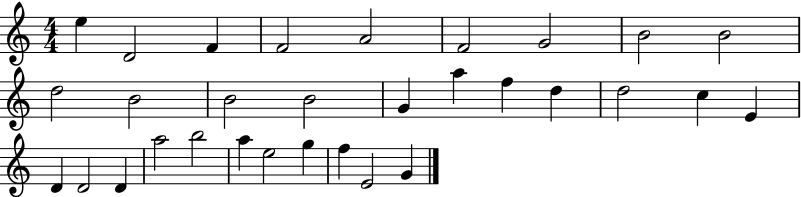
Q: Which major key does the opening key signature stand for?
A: C major